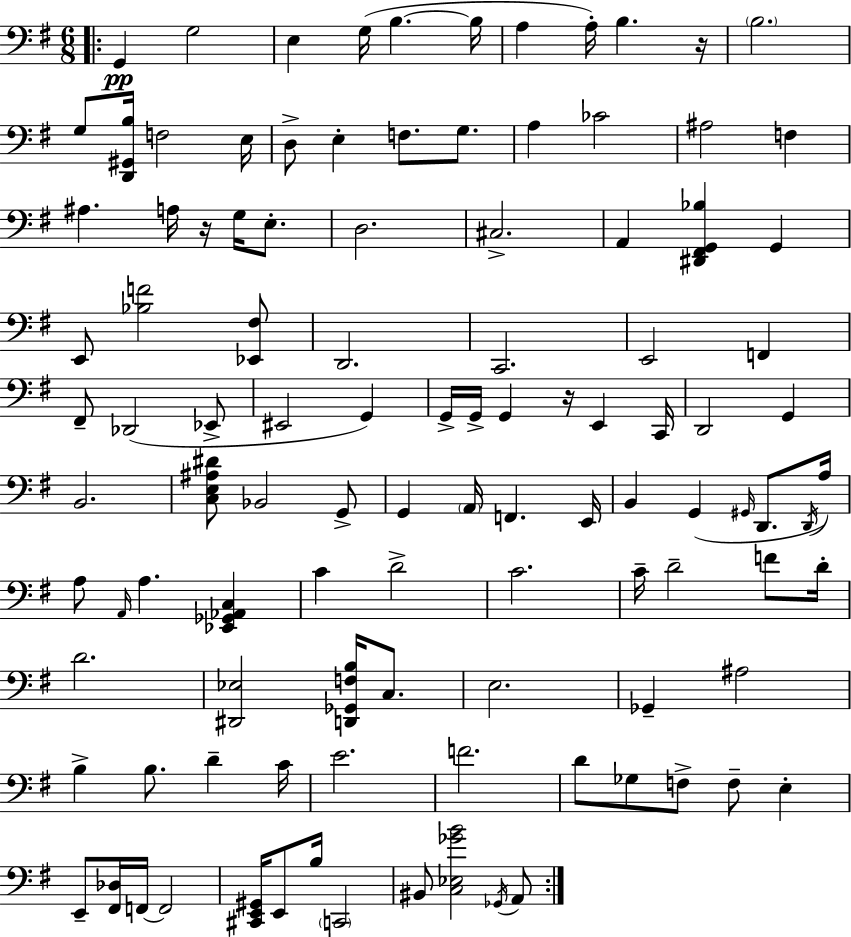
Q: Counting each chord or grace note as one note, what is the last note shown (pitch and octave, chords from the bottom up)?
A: A2